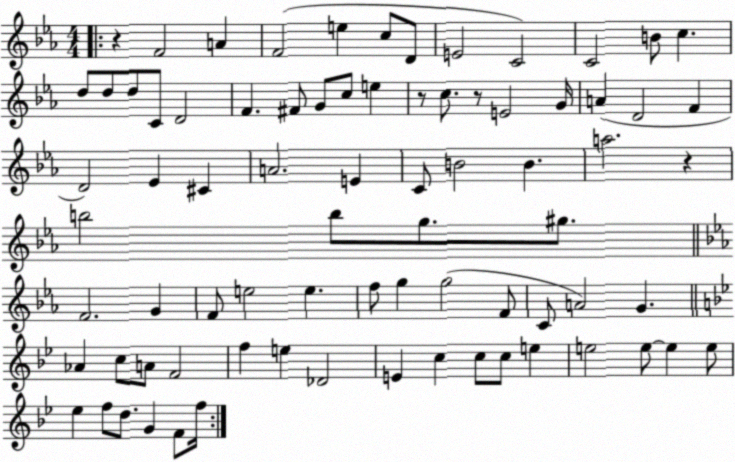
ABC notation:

X:1
T:
M:4/4
L:1/8
K:Eb
|: z2 F4 =A2 | (F4 =e2 c D | =E4 C4) | C4 =B c3 |
d d d C D4 | F3 ^F G c =e2 | z c3/2 z =E4 G/2 | (=A2 D4 F2 |
D4) E2 ^C2 | =A6 =E2 | C =B4 =B3 | =a6 z2 |
=b4 =b g3/2 ^g3/2 ||
K:Eb
F6 G2 | F =e4 =e3 | f g2 (g4 F | C =A4) G3 ||
K:Bb
_A2 c =A F4 | f2 =e2 _D4 | =E2 c2 c c =e2 | =e4 =e- =e2 =e |
e2 f d3/2 G2 F f/2 :|